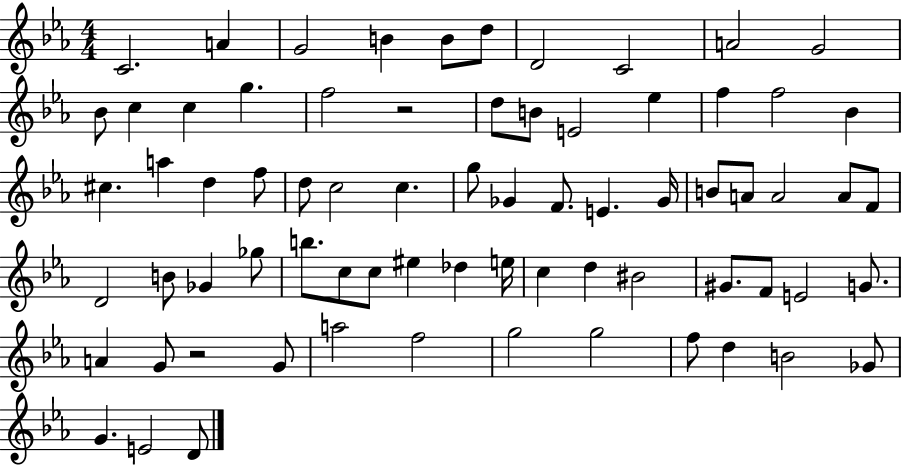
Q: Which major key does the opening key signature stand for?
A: Eb major